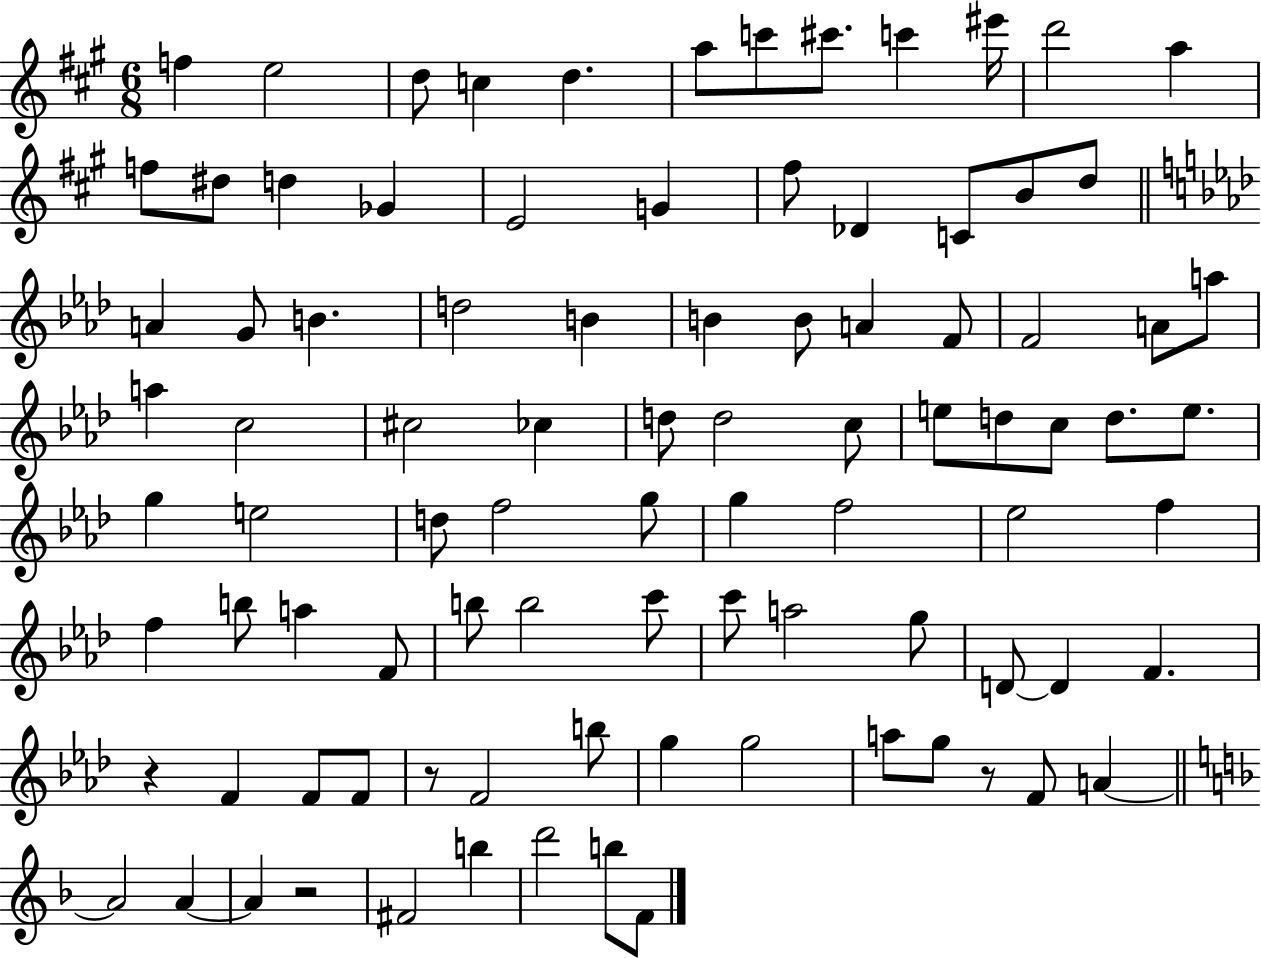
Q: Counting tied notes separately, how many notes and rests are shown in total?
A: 92